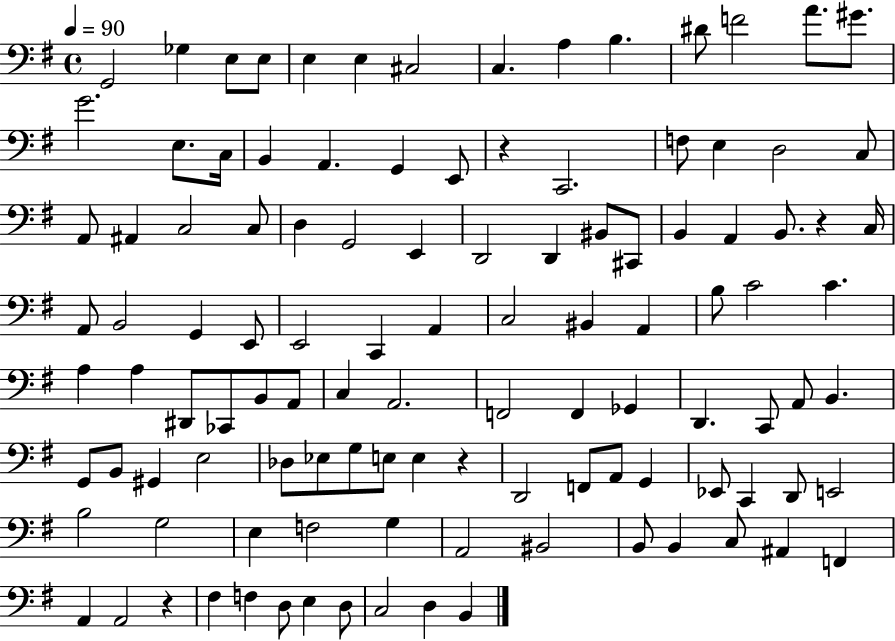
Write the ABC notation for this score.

X:1
T:
M:C
L:1/8
Q:1/4=90
K:G clef=bass
G,,4 _G,2 E, E, | E,2 E,2 ^C,4 | C,3 A,2 B,3 | ^D =F4 A3/2 ^G3/2 |
G6 E,3/2 C,/2 | B,,2 A,,3 G,,2 E,, | z2 C,,6 | =F, E,2 D,4 C, |
A,, ^A,,2 C,4 C, | D,2 G,,4 E,,2 | D,,4 D,,2 ^B,, ^C,, | B,,2 A,,2 B,,3/2 z2 C,/2 |
A,, B,,4 G,,2 E,, | E,,4 C,,2 A,,2 | C,4 ^B,,2 A,,2 | B, C4 C3 |
A,2 A,2 ^D,, _C,, B,, A,, | C,2 A,,6 | =F,,4 =F,,2 _G,,2 | D,,3 C,, A,, B,,3 |
G,, B,, ^G,,2 E,4 | _D, _E, G, =E, =E,2 z2 | D,,4 =F,, A,, G,,2 | _E,, C,,2 D,, =E,,4 |
B,4 G,4 | E,2 =F,4 G,2 | A,,4 ^B,,4 | B,, B,,2 C, ^A,,2 =F,,2 |
A,,2 A,,4 z2 | F,2 =F,2 D, E,2 D, | C,4 D,2 B,,2 |]